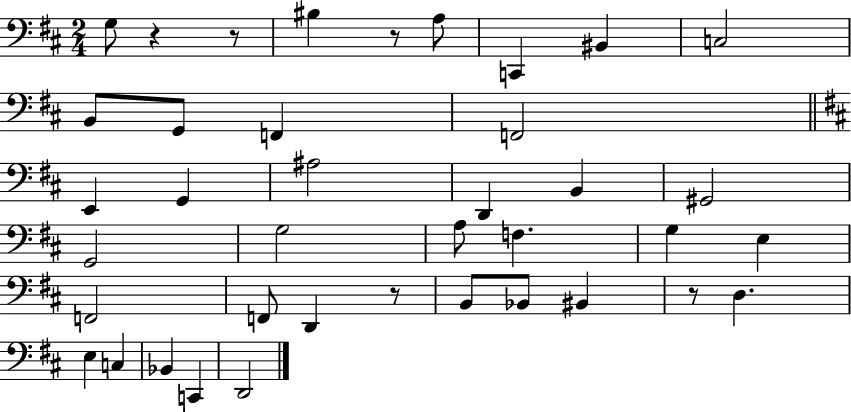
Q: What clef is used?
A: bass